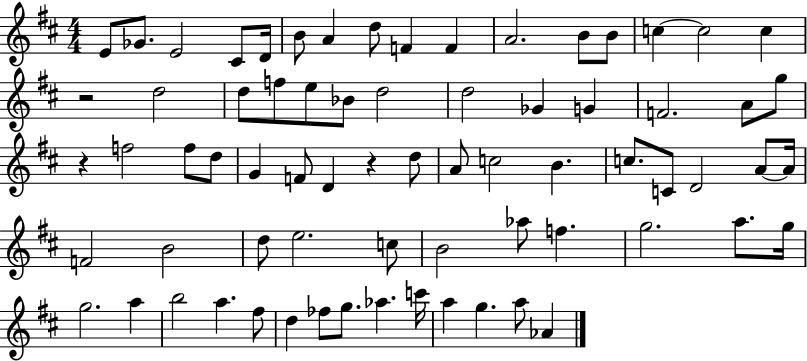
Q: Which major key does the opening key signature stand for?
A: D major